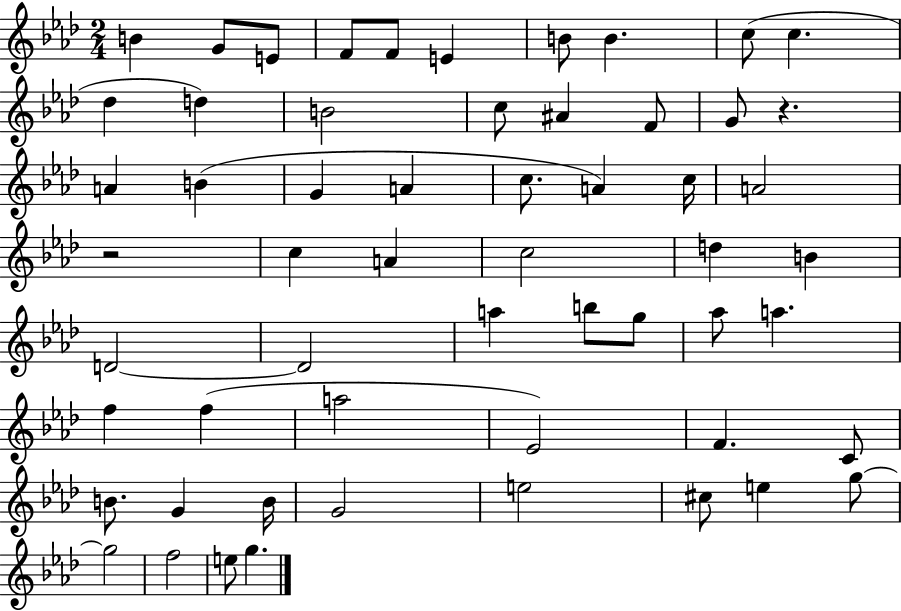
B4/q G4/e E4/e F4/e F4/e E4/q B4/e B4/q. C5/e C5/q. Db5/q D5/q B4/h C5/e A#4/q F4/e G4/e R/q. A4/q B4/q G4/q A4/q C5/e. A4/q C5/s A4/h R/h C5/q A4/q C5/h D5/q B4/q D4/h D4/h A5/q B5/e G5/e Ab5/e A5/q. F5/q F5/q A5/h Eb4/h F4/q. C4/e B4/e. G4/q B4/s G4/h E5/h C#5/e E5/q G5/e G5/h F5/h E5/e G5/q.